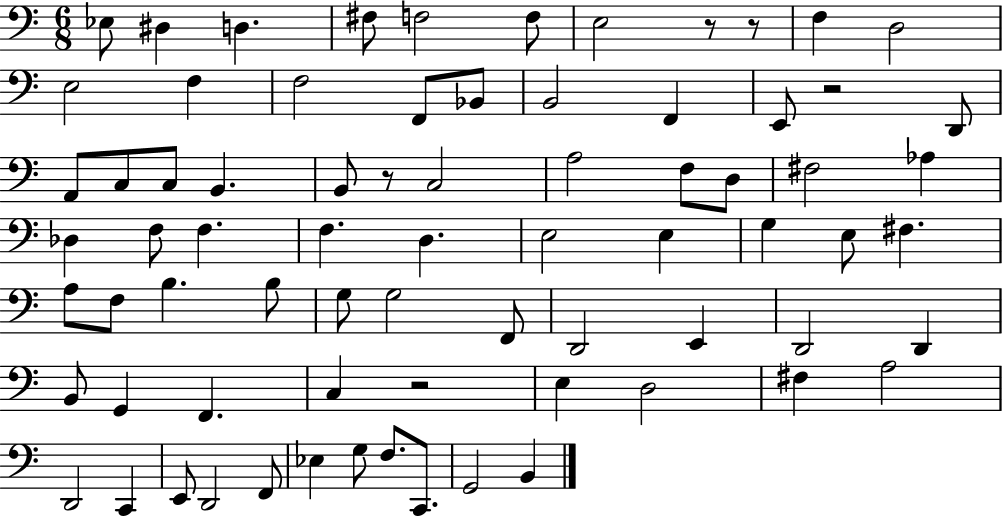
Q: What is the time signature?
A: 6/8